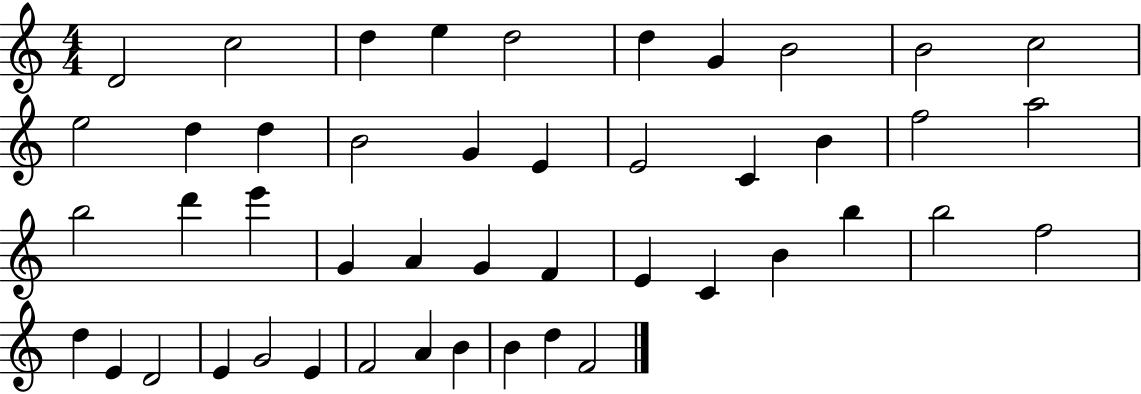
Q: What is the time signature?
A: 4/4